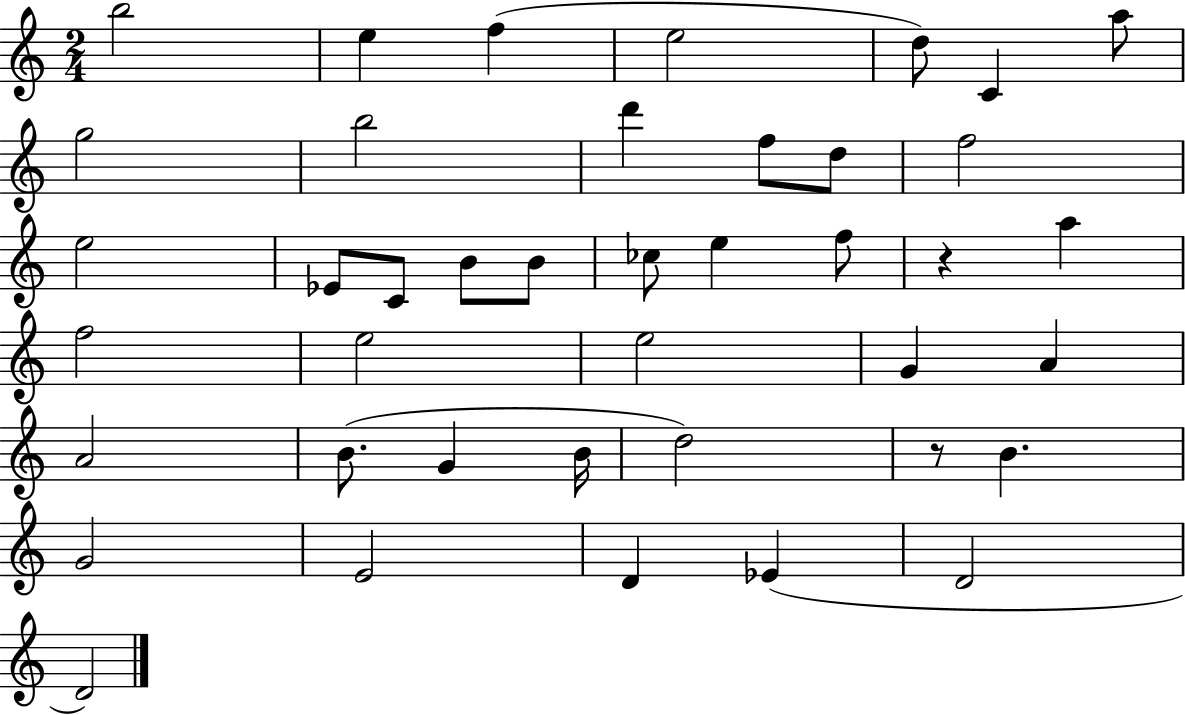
B5/h E5/q F5/q E5/h D5/e C4/q A5/e G5/h B5/h D6/q F5/e D5/e F5/h E5/h Eb4/e C4/e B4/e B4/e Cb5/e E5/q F5/e R/q A5/q F5/h E5/h E5/h G4/q A4/q A4/h B4/e. G4/q B4/s D5/h R/e B4/q. G4/h E4/h D4/q Eb4/q D4/h D4/h